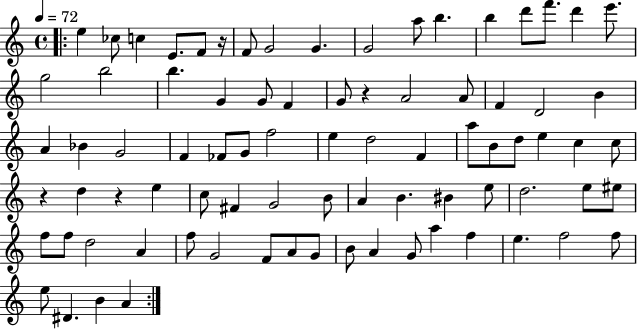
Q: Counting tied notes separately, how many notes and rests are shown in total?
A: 82